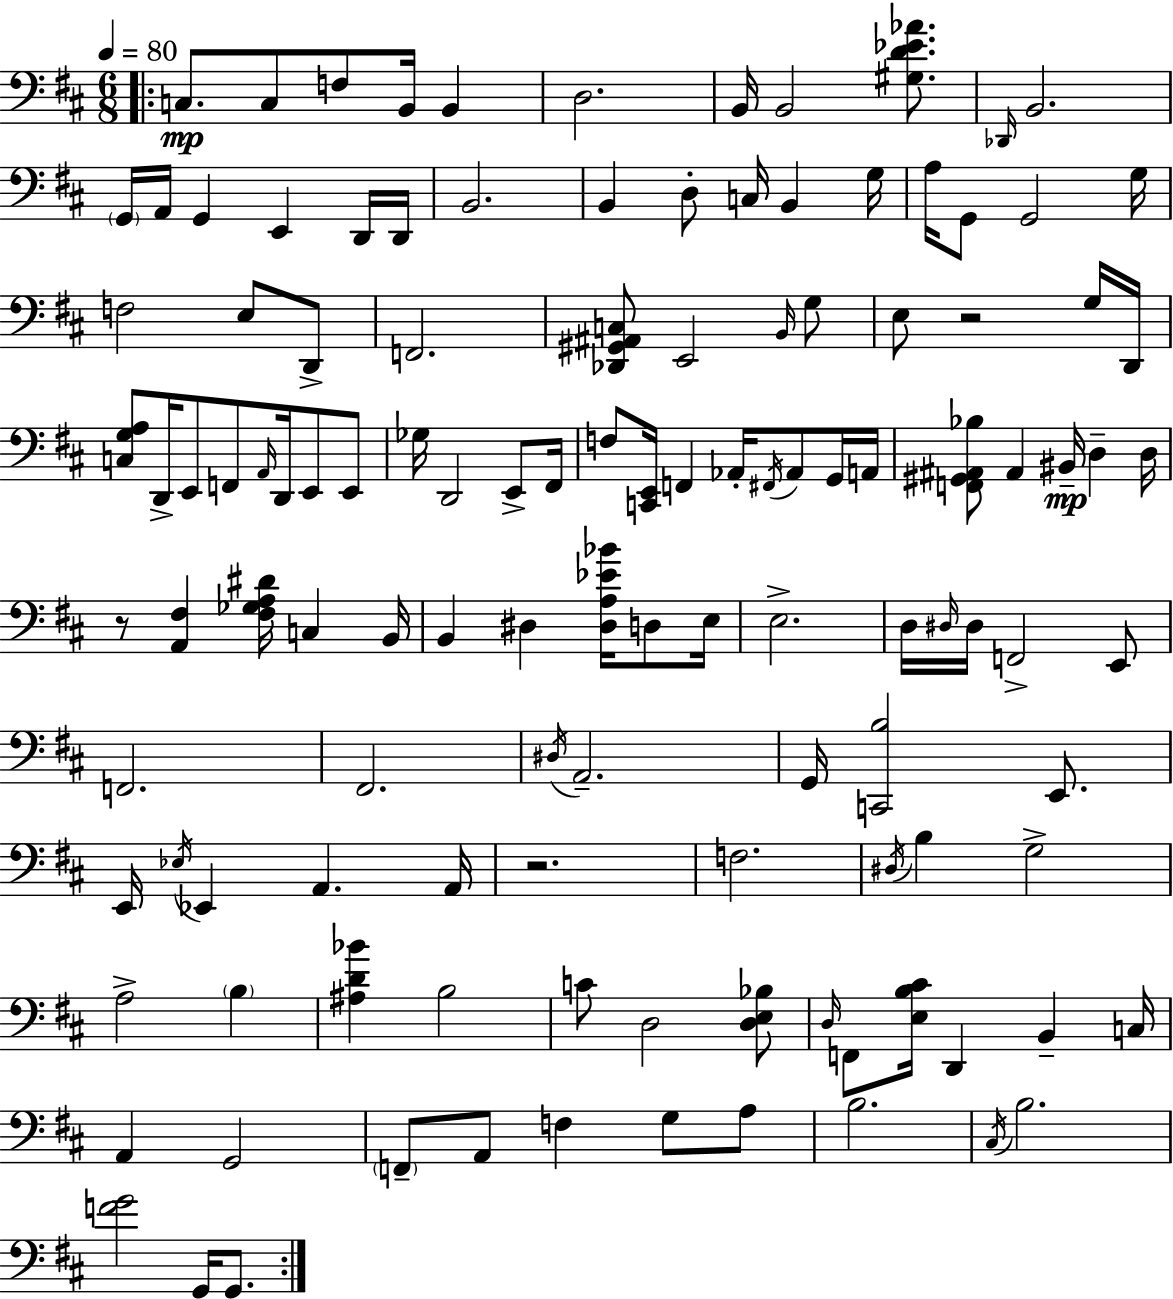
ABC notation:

X:1
T:
M:6/8
L:1/8
Q:1/4=80
K:D clef=bass
|: !mp!=C,3/2 =C, =F, B,,/2 B,,2 | D,6 | B,,/2 B,,4 [^G,D_E_A]3/2 | {_D,,/2} B,,6 |
G,,/2 A,,/2 G,,2 E,,2 D,,/2 D,,/2 | B,,6 | B,,2 .D, =C,/2 B,,2 G,/2 | A,/2 G,, G,,4 G,/2 |
=F,4 E, !accent!D,, | =F,,6 | [_D,,^G,,^A,,=C,] E,,4 {B,,/2} =G, | E, z4 G,/2 D,,/2 |
[=C,G,A,] !accent!D,,/2 E,, =F,, {A,,/2} D,,/2 E,, E,, | _G,/2 D,,4 !accent!E,, F,,/2 | =F, [=C,,E,,]/2 =F,,2 ._A,,/2 {/^F,,/2} _A,, G,,/2 =A,,/2 | [=F,,^G,,^A,,_B,] ^A,,2 !mp!!tenuto!^B,,/2 !tenuto!D,2 D,/2 |
z [A,,F,]2 [F,_G,A,^D]/2 =C,2 B,,/2 | B,,2 ^D,2 [^D,A,_E_B]/2 =D, =E,/2 | !accent!E,6 | D,/2 {^D,/2} ^D,/2 !accent!=F,,4 E,, |
=F,,6 | F,,6 | {/^D,/2} !tenuto!A,,6 | G,,/2 [=C,,B,]4 E,,3/2 |
E,,/2 {/_E,/2} _E,,2 A,,3 A,,/2 | z6 | =F,6 | {/^D,/2} B,2 !accent!G,4 |
!accent!A,4 B,2 | [^A,D_B]2 =B,4 | =C D,4 [D,E,_B,] | {D,/2} =F,, [E,B,C]/2 D,,2 !tenuto!B,,2 =C,/2 |
A,,2 G,,4 | !tenuto!=F,, A,, =F,2 G, A, | B,6 | {/C,/2} B,6 |
[=FG]4 G,,/2 G,,3/2 :|